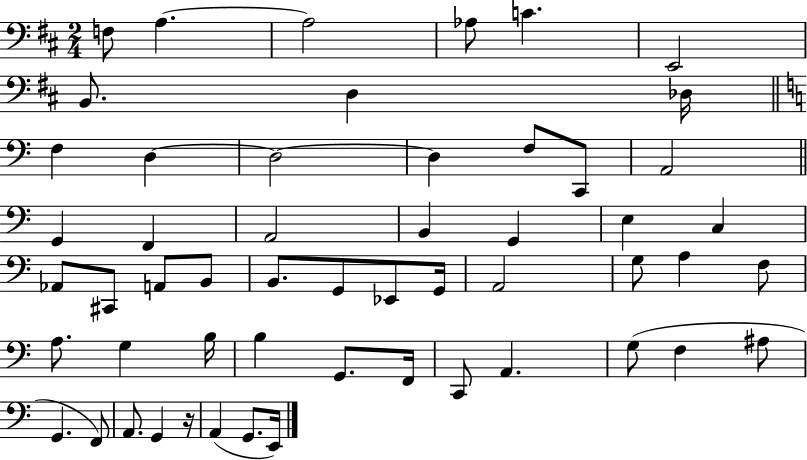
{
  \clef bass
  \numericTimeSignature
  \time 2/4
  \key d \major
  f8 a4.~ | a2 | aes8 c'4. | e,2 | \break b,8. d4 des16 | \bar "||" \break \key a \minor f4 d4~ | d2~ | d4 f8 c,8 | a,2 | \break \bar "||" \break \key c \major g,4 f,4 | a,2 | b,4 g,4 | e4 c4 | \break aes,8 cis,8 a,8 b,8 | b,8. g,8 ees,8 g,16 | a,2 | g8 a4 f8 | \break a8. g4 b16 | b4 g,8. f,16 | c,8 a,4. | g8( f4 ais8 | \break g,4. f,8) | a,8. g,4 r16 | a,4( g,8. e,16) | \bar "|."
}